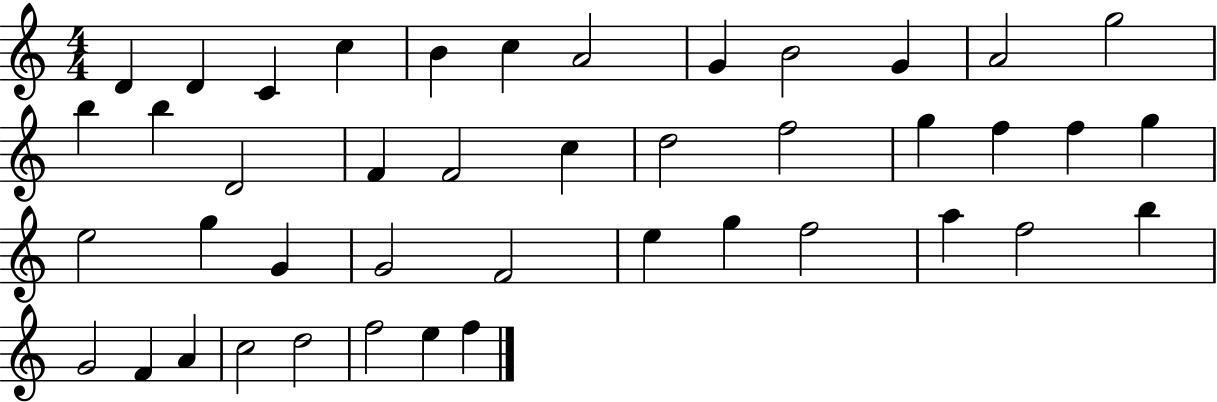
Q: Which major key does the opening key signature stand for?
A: C major